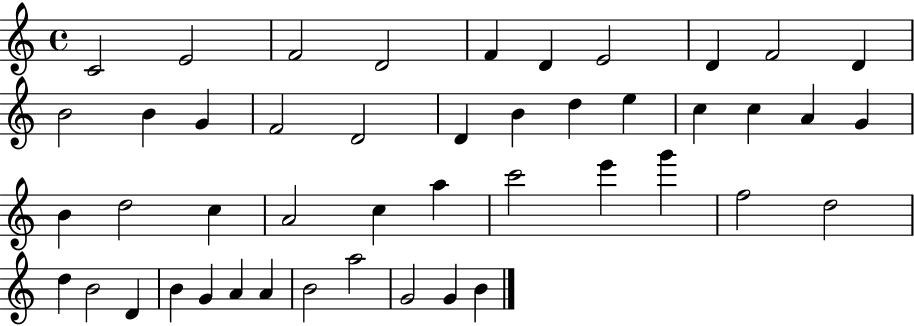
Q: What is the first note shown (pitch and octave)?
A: C4